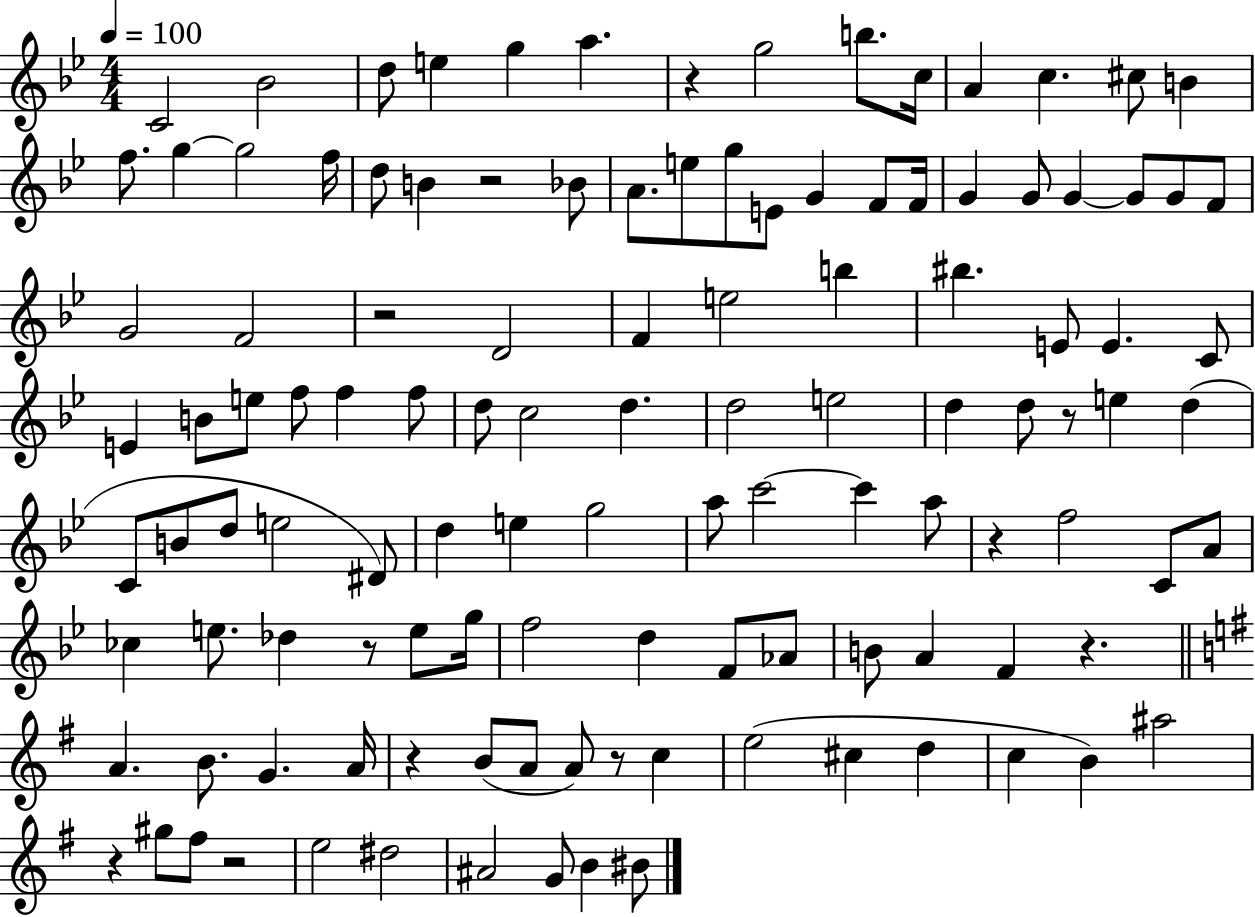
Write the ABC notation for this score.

X:1
T:
M:4/4
L:1/8
Q:1/4=100
K:Bb
C4 B4 | d =e2 g2 a3 | z2 g4 =b3/2 c/2 | A2 c3 ^c =B2 |
f3/2 g2- g4 f/2 | d =B2 z4 _B | A3/2 =e g =E G2 F F/2 | G2 G G2- G G F |
G4 F4 | z4 D4 | F2 =e4 =b2 | ^b3 =E =E3 C |
=E2 =B =e f f2 f | d c4 d3 | d4 =e4 | d2 d z =e2 (d2 |
C =B d =e4 ^D) | d2 =e2 g4 | a c'4- c'2 a | z2 f4 C A |
_c2 =e3/2 _d2 z =e g/2 | f4 d2 F _A | =B A2 F2 z3 ||
K:G
A3 B3/2 G3 A/2 | z2 (B A A) z c2 | (e4 ^c2 d2 | c2 B2) ^a4 |
z2 ^g f z4 | e4 ^d4 | ^A4 G B2 ^B |]